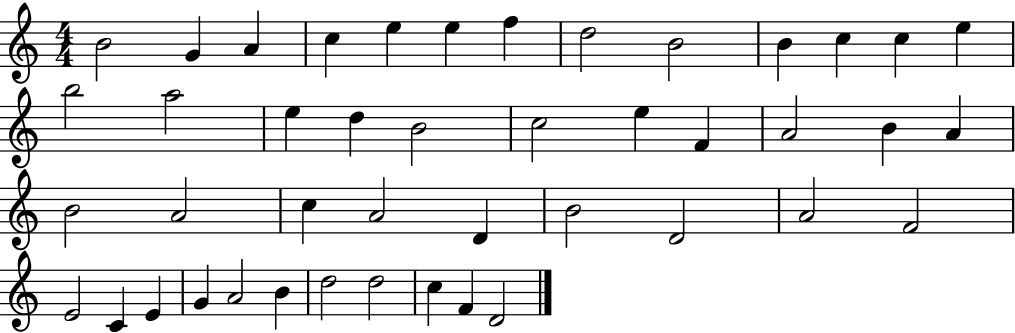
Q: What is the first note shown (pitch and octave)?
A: B4